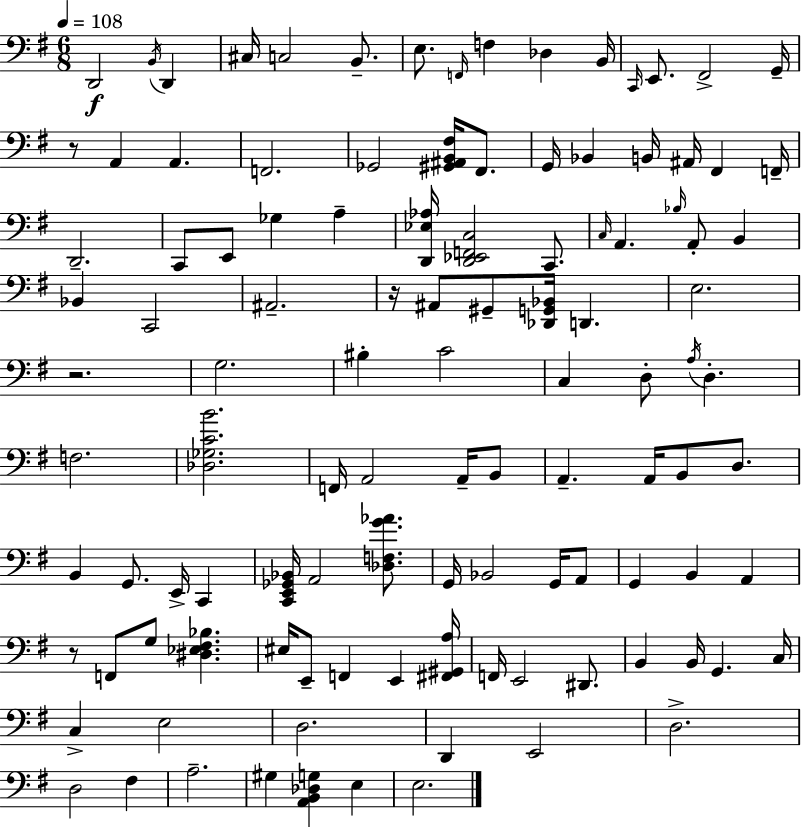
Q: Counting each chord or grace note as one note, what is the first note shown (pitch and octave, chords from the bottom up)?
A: D2